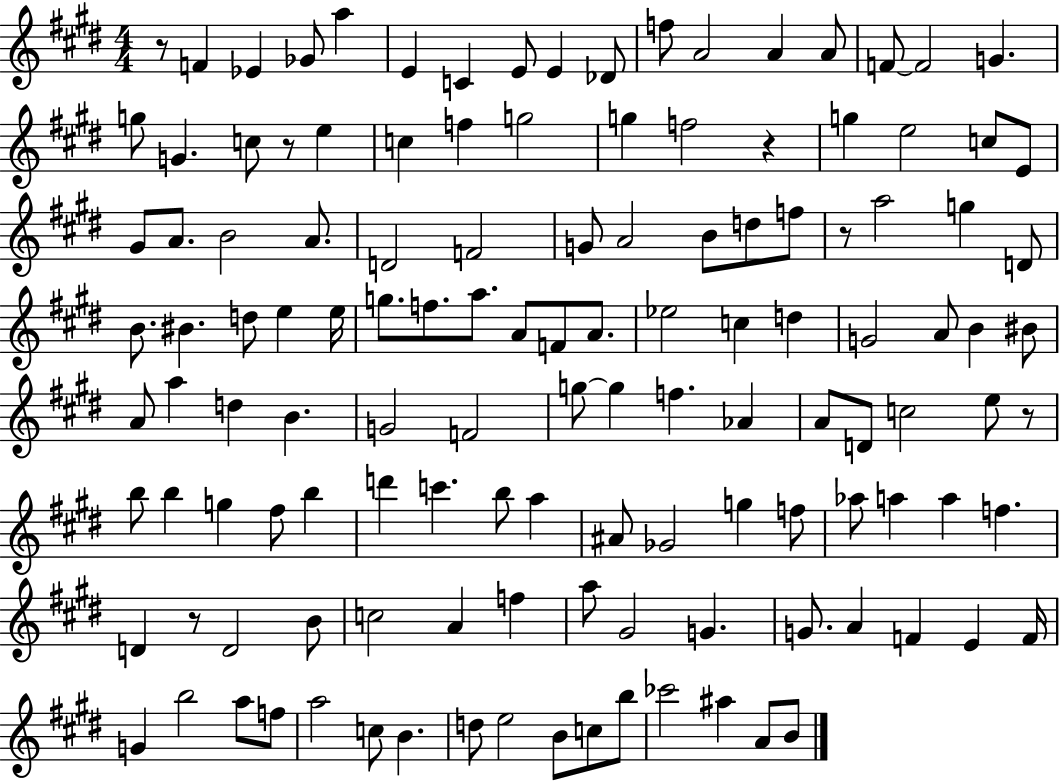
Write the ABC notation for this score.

X:1
T:
M:4/4
L:1/8
K:E
z =F2 _E2 _G a2 | E2 =C2 E E2 _D | =f A4 A2 A | =F- =F4 =G3 |
=g =G3 =c z e2 | =c2 =f2 =g4 | =g2 =f4 z2 | =g2 e4 =c E |
G A3/2 B4 A3/2 | =D4 =F4 | =G A4 B =d =f | z a4 =g2 =D |
B3/2 ^B3 =d e2 e/2 | =g3/2 =f3/2 a3/2 A =F A3/2 | _e4 =c2 =d2 | =G4 A B2 ^B |
A a2 =d2 B3 | =G4 =F4 | =g- =g2 =f3 _A2 | A =D =c4 e z |
b b2 =g2 f b2 | =d'2 =c'3 b a2 | ^A _G4 =g2 =f | _a =a2 =a2 =f3 |
=D2 z =D4 B | =c4 A2 =f2 | a G4 =G3 | =G3/2 A2 =F2 E2 =F/2 |
=G2 b4 a =f | a4 =c B3 | =d e4 B =c b | _c'4 ^a2 =A B |]